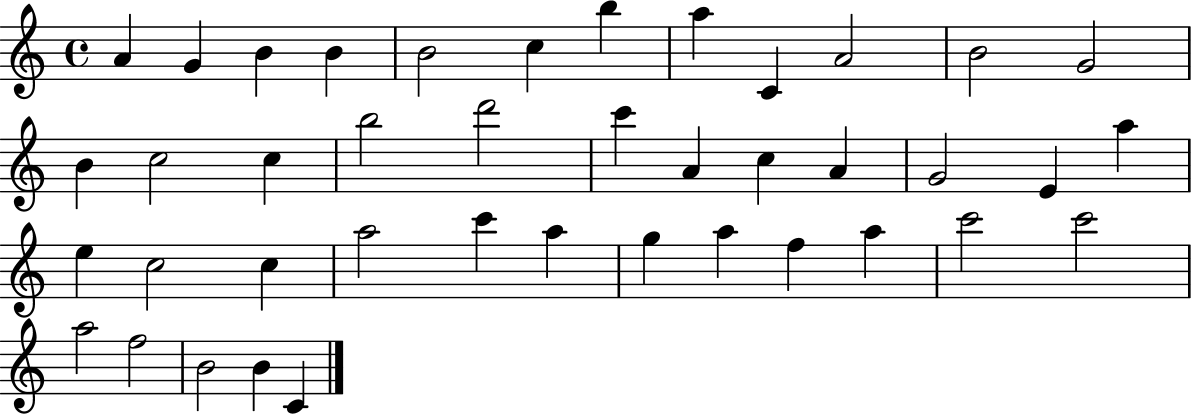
A4/q G4/q B4/q B4/q B4/h C5/q B5/q A5/q C4/q A4/h B4/h G4/h B4/q C5/h C5/q B5/h D6/h C6/q A4/q C5/q A4/q G4/h E4/q A5/q E5/q C5/h C5/q A5/h C6/q A5/q G5/q A5/q F5/q A5/q C6/h C6/h A5/h F5/h B4/h B4/q C4/q